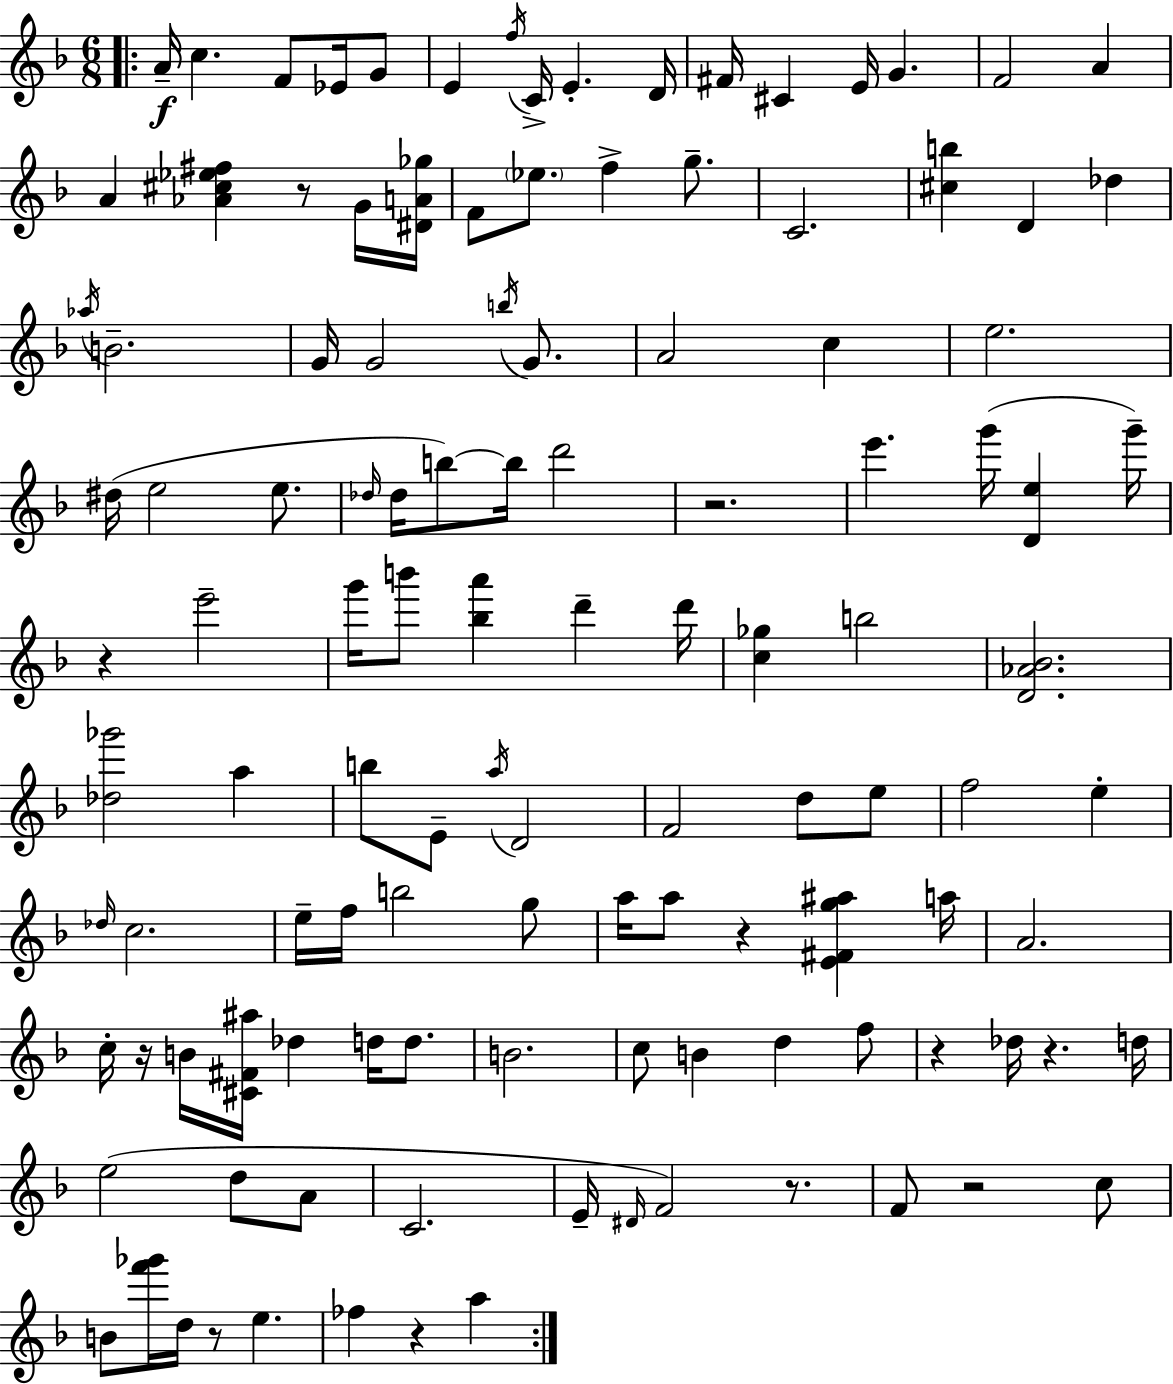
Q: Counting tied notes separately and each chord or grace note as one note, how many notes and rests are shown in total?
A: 119